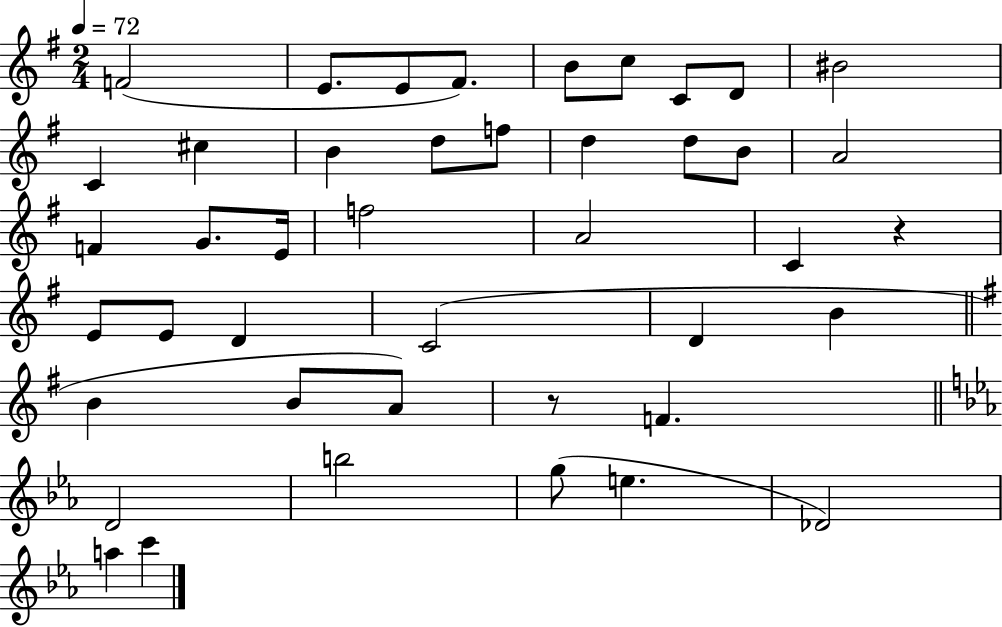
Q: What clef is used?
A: treble